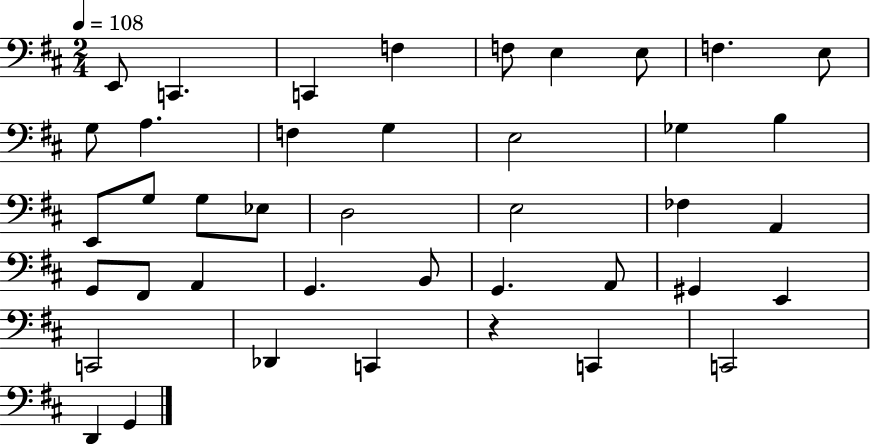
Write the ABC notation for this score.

X:1
T:
M:2/4
L:1/8
Q:1/4=108
K:D clef=bass
E,, =C,,3 | =C,,2 =F,2 | =F, E,2 E, | =F,3 E, |
G, A,3 | =F,2 G,2 | E,4 | _G,2 B,2 |
E,, G, G, _E, | D,4 | E,4 | _F,2 A,,2 |
G,, F,, A,,2 | G,,3 B,, | G,,3 A,, | ^G,,2 E,,2 |
=C,,4 | _D,,2 =C,,2 | z2 =C,,2 | =C,,4 |
D,,2 G,,2 |]